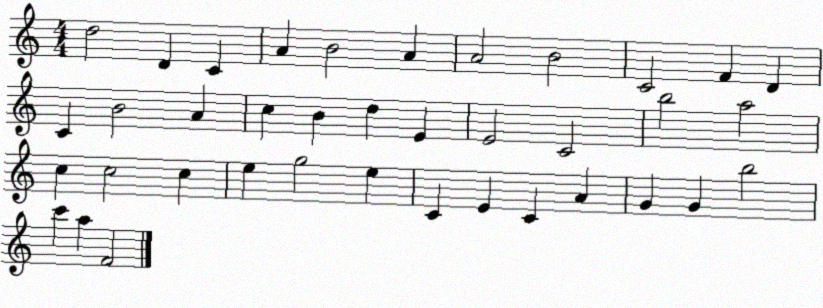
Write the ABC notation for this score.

X:1
T:
M:4/4
L:1/8
K:C
d4 D2 C2 | A2 B4 A2 | A4 B4 | C4 F2 D2 |
C2 B4 A2 | c2 B2 d2 E2 | E4 C4 | b4 a4 |
c2 c4 c2 | e2 g4 e2 | C2 E2 C2 A2 | G2 G2 b4 |
c'2 a2 F4 |]